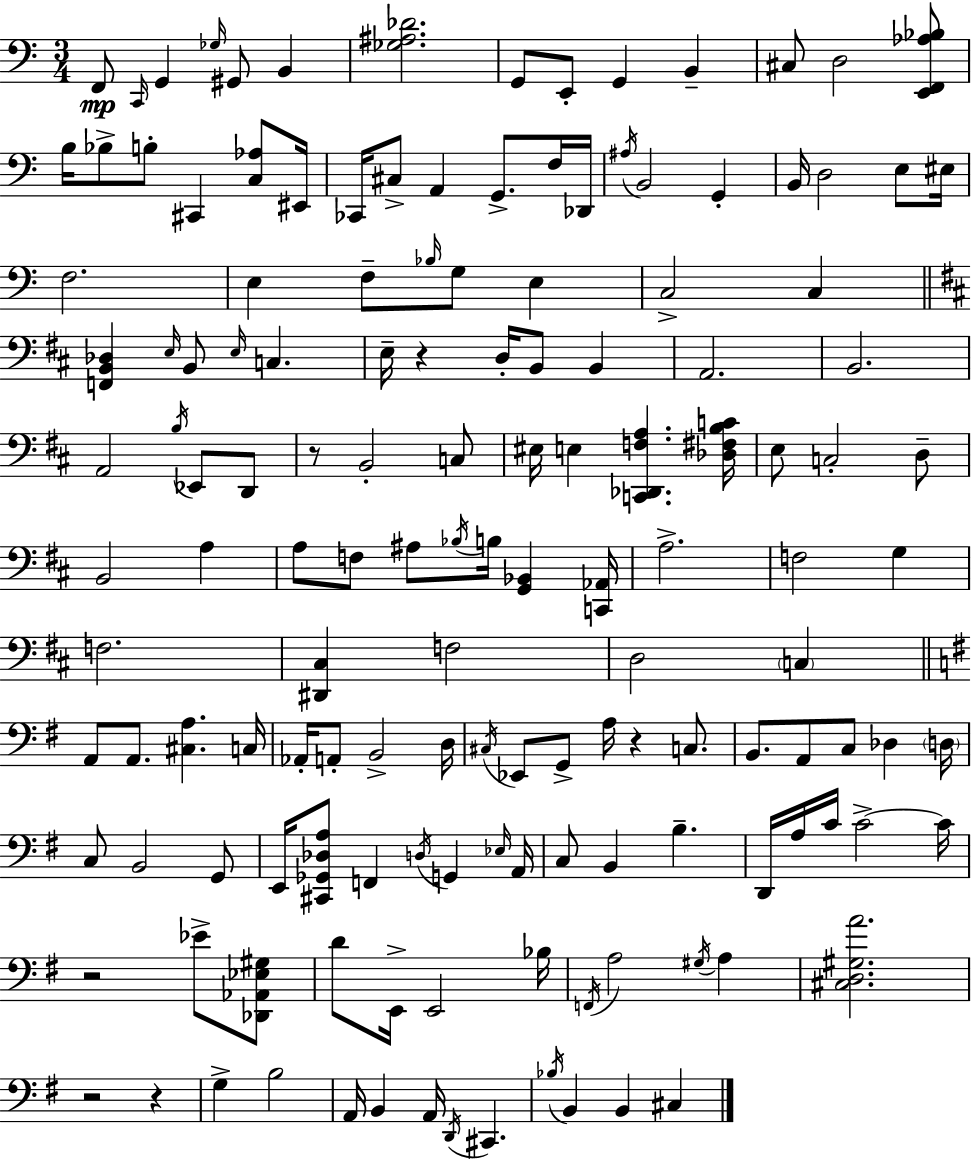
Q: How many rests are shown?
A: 6